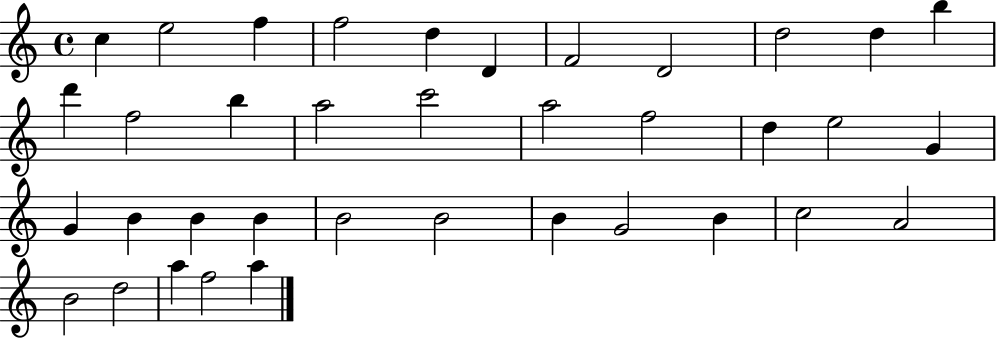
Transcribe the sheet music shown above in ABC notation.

X:1
T:
M:C
L:1/8
K:C
c2 e4 f2 | f4 d2 D2 | F4 D4 | d4 d2 b2 |
d'2 f4 b2 | a4 c'4 | a4 f4 | d2 e4 G2 |
G2 B2 B2 B2 | B4 B4 | B2 G4 B2 | c4 A4 |
B4 d4 | a2 f4 a2 |]